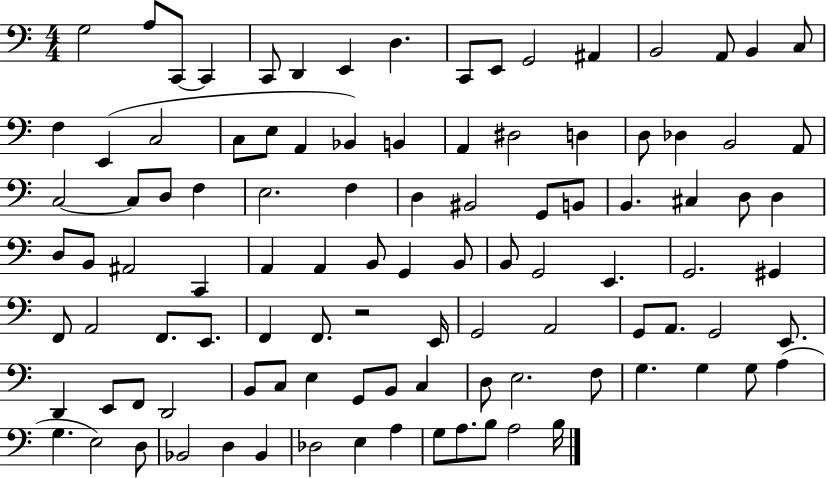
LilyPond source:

{
  \clef bass
  \numericTimeSignature
  \time 4/4
  \key c \major
  g2 a8 c,8~ c,4 | c,8 d,4 e,4 d4. | c,8 e,8 g,2 ais,4 | b,2 a,8 b,4 c8 | \break f4 e,4( c2 | c8 e8 a,4 bes,4) b,4 | a,4 dis2 d4 | d8 des4 b,2 a,8 | \break c2~ c8 d8 f4 | e2. f4 | d4 bis,2 g,8 b,8 | b,4. cis4 d8 d4 | \break d8 b,8 ais,2 c,4 | a,4 a,4 b,8 g,4 b,8 | b,8 g,2 e,4. | g,2. gis,4 | \break f,8 a,2 f,8. e,8. | f,4 f,8. r2 e,16 | g,2 a,2 | g,8 a,8. g,2 e,8. | \break d,4 e,8 f,8 d,2 | b,8 c8 e4 g,8 b,8 c4 | d8 e2. f8 | g4. g4 g8 a4( | \break g4. e2) d8 | bes,2 d4 bes,4 | des2 e4 a4 | g8 a8. b8 a2 b16 | \break \bar "|."
}